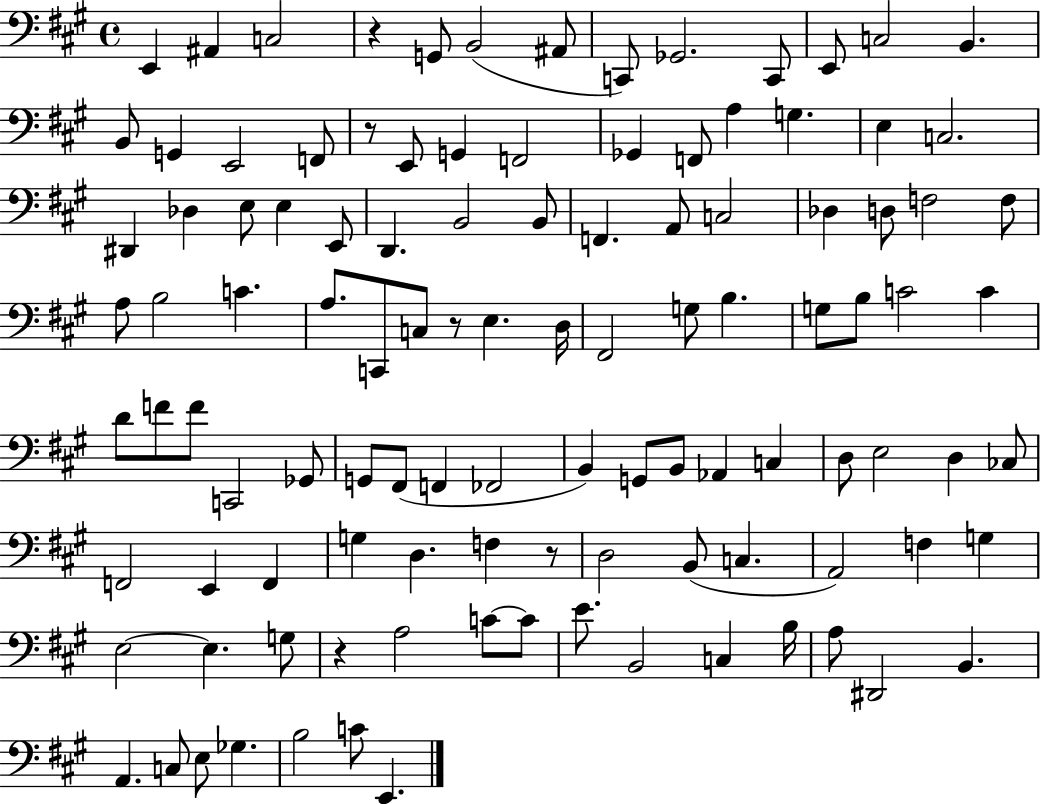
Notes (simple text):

E2/q A#2/q C3/h R/q G2/e B2/h A#2/e C2/e Gb2/h. C2/e E2/e C3/h B2/q. B2/e G2/q E2/h F2/e R/e E2/e G2/q F2/h Gb2/q F2/e A3/q G3/q. E3/q C3/h. D#2/q Db3/q E3/e E3/q E2/e D2/q. B2/h B2/e F2/q. A2/e C3/h Db3/q D3/e F3/h F3/e A3/e B3/h C4/q. A3/e. C2/e C3/e R/e E3/q. D3/s F#2/h G3/e B3/q. G3/e B3/e C4/h C4/q D4/e F4/e F4/e C2/h Gb2/e G2/e F#2/e F2/q Fb2/h B2/q G2/e B2/e Ab2/q C3/q D3/e E3/h D3/q Cb3/e F2/h E2/q F2/q G3/q D3/q. F3/q R/e D3/h B2/e C3/q. A2/h F3/q G3/q E3/h E3/q. G3/e R/q A3/h C4/e C4/e E4/e. B2/h C3/q B3/s A3/e D#2/h B2/q. A2/q. C3/e E3/e Gb3/q. B3/h C4/e E2/q.